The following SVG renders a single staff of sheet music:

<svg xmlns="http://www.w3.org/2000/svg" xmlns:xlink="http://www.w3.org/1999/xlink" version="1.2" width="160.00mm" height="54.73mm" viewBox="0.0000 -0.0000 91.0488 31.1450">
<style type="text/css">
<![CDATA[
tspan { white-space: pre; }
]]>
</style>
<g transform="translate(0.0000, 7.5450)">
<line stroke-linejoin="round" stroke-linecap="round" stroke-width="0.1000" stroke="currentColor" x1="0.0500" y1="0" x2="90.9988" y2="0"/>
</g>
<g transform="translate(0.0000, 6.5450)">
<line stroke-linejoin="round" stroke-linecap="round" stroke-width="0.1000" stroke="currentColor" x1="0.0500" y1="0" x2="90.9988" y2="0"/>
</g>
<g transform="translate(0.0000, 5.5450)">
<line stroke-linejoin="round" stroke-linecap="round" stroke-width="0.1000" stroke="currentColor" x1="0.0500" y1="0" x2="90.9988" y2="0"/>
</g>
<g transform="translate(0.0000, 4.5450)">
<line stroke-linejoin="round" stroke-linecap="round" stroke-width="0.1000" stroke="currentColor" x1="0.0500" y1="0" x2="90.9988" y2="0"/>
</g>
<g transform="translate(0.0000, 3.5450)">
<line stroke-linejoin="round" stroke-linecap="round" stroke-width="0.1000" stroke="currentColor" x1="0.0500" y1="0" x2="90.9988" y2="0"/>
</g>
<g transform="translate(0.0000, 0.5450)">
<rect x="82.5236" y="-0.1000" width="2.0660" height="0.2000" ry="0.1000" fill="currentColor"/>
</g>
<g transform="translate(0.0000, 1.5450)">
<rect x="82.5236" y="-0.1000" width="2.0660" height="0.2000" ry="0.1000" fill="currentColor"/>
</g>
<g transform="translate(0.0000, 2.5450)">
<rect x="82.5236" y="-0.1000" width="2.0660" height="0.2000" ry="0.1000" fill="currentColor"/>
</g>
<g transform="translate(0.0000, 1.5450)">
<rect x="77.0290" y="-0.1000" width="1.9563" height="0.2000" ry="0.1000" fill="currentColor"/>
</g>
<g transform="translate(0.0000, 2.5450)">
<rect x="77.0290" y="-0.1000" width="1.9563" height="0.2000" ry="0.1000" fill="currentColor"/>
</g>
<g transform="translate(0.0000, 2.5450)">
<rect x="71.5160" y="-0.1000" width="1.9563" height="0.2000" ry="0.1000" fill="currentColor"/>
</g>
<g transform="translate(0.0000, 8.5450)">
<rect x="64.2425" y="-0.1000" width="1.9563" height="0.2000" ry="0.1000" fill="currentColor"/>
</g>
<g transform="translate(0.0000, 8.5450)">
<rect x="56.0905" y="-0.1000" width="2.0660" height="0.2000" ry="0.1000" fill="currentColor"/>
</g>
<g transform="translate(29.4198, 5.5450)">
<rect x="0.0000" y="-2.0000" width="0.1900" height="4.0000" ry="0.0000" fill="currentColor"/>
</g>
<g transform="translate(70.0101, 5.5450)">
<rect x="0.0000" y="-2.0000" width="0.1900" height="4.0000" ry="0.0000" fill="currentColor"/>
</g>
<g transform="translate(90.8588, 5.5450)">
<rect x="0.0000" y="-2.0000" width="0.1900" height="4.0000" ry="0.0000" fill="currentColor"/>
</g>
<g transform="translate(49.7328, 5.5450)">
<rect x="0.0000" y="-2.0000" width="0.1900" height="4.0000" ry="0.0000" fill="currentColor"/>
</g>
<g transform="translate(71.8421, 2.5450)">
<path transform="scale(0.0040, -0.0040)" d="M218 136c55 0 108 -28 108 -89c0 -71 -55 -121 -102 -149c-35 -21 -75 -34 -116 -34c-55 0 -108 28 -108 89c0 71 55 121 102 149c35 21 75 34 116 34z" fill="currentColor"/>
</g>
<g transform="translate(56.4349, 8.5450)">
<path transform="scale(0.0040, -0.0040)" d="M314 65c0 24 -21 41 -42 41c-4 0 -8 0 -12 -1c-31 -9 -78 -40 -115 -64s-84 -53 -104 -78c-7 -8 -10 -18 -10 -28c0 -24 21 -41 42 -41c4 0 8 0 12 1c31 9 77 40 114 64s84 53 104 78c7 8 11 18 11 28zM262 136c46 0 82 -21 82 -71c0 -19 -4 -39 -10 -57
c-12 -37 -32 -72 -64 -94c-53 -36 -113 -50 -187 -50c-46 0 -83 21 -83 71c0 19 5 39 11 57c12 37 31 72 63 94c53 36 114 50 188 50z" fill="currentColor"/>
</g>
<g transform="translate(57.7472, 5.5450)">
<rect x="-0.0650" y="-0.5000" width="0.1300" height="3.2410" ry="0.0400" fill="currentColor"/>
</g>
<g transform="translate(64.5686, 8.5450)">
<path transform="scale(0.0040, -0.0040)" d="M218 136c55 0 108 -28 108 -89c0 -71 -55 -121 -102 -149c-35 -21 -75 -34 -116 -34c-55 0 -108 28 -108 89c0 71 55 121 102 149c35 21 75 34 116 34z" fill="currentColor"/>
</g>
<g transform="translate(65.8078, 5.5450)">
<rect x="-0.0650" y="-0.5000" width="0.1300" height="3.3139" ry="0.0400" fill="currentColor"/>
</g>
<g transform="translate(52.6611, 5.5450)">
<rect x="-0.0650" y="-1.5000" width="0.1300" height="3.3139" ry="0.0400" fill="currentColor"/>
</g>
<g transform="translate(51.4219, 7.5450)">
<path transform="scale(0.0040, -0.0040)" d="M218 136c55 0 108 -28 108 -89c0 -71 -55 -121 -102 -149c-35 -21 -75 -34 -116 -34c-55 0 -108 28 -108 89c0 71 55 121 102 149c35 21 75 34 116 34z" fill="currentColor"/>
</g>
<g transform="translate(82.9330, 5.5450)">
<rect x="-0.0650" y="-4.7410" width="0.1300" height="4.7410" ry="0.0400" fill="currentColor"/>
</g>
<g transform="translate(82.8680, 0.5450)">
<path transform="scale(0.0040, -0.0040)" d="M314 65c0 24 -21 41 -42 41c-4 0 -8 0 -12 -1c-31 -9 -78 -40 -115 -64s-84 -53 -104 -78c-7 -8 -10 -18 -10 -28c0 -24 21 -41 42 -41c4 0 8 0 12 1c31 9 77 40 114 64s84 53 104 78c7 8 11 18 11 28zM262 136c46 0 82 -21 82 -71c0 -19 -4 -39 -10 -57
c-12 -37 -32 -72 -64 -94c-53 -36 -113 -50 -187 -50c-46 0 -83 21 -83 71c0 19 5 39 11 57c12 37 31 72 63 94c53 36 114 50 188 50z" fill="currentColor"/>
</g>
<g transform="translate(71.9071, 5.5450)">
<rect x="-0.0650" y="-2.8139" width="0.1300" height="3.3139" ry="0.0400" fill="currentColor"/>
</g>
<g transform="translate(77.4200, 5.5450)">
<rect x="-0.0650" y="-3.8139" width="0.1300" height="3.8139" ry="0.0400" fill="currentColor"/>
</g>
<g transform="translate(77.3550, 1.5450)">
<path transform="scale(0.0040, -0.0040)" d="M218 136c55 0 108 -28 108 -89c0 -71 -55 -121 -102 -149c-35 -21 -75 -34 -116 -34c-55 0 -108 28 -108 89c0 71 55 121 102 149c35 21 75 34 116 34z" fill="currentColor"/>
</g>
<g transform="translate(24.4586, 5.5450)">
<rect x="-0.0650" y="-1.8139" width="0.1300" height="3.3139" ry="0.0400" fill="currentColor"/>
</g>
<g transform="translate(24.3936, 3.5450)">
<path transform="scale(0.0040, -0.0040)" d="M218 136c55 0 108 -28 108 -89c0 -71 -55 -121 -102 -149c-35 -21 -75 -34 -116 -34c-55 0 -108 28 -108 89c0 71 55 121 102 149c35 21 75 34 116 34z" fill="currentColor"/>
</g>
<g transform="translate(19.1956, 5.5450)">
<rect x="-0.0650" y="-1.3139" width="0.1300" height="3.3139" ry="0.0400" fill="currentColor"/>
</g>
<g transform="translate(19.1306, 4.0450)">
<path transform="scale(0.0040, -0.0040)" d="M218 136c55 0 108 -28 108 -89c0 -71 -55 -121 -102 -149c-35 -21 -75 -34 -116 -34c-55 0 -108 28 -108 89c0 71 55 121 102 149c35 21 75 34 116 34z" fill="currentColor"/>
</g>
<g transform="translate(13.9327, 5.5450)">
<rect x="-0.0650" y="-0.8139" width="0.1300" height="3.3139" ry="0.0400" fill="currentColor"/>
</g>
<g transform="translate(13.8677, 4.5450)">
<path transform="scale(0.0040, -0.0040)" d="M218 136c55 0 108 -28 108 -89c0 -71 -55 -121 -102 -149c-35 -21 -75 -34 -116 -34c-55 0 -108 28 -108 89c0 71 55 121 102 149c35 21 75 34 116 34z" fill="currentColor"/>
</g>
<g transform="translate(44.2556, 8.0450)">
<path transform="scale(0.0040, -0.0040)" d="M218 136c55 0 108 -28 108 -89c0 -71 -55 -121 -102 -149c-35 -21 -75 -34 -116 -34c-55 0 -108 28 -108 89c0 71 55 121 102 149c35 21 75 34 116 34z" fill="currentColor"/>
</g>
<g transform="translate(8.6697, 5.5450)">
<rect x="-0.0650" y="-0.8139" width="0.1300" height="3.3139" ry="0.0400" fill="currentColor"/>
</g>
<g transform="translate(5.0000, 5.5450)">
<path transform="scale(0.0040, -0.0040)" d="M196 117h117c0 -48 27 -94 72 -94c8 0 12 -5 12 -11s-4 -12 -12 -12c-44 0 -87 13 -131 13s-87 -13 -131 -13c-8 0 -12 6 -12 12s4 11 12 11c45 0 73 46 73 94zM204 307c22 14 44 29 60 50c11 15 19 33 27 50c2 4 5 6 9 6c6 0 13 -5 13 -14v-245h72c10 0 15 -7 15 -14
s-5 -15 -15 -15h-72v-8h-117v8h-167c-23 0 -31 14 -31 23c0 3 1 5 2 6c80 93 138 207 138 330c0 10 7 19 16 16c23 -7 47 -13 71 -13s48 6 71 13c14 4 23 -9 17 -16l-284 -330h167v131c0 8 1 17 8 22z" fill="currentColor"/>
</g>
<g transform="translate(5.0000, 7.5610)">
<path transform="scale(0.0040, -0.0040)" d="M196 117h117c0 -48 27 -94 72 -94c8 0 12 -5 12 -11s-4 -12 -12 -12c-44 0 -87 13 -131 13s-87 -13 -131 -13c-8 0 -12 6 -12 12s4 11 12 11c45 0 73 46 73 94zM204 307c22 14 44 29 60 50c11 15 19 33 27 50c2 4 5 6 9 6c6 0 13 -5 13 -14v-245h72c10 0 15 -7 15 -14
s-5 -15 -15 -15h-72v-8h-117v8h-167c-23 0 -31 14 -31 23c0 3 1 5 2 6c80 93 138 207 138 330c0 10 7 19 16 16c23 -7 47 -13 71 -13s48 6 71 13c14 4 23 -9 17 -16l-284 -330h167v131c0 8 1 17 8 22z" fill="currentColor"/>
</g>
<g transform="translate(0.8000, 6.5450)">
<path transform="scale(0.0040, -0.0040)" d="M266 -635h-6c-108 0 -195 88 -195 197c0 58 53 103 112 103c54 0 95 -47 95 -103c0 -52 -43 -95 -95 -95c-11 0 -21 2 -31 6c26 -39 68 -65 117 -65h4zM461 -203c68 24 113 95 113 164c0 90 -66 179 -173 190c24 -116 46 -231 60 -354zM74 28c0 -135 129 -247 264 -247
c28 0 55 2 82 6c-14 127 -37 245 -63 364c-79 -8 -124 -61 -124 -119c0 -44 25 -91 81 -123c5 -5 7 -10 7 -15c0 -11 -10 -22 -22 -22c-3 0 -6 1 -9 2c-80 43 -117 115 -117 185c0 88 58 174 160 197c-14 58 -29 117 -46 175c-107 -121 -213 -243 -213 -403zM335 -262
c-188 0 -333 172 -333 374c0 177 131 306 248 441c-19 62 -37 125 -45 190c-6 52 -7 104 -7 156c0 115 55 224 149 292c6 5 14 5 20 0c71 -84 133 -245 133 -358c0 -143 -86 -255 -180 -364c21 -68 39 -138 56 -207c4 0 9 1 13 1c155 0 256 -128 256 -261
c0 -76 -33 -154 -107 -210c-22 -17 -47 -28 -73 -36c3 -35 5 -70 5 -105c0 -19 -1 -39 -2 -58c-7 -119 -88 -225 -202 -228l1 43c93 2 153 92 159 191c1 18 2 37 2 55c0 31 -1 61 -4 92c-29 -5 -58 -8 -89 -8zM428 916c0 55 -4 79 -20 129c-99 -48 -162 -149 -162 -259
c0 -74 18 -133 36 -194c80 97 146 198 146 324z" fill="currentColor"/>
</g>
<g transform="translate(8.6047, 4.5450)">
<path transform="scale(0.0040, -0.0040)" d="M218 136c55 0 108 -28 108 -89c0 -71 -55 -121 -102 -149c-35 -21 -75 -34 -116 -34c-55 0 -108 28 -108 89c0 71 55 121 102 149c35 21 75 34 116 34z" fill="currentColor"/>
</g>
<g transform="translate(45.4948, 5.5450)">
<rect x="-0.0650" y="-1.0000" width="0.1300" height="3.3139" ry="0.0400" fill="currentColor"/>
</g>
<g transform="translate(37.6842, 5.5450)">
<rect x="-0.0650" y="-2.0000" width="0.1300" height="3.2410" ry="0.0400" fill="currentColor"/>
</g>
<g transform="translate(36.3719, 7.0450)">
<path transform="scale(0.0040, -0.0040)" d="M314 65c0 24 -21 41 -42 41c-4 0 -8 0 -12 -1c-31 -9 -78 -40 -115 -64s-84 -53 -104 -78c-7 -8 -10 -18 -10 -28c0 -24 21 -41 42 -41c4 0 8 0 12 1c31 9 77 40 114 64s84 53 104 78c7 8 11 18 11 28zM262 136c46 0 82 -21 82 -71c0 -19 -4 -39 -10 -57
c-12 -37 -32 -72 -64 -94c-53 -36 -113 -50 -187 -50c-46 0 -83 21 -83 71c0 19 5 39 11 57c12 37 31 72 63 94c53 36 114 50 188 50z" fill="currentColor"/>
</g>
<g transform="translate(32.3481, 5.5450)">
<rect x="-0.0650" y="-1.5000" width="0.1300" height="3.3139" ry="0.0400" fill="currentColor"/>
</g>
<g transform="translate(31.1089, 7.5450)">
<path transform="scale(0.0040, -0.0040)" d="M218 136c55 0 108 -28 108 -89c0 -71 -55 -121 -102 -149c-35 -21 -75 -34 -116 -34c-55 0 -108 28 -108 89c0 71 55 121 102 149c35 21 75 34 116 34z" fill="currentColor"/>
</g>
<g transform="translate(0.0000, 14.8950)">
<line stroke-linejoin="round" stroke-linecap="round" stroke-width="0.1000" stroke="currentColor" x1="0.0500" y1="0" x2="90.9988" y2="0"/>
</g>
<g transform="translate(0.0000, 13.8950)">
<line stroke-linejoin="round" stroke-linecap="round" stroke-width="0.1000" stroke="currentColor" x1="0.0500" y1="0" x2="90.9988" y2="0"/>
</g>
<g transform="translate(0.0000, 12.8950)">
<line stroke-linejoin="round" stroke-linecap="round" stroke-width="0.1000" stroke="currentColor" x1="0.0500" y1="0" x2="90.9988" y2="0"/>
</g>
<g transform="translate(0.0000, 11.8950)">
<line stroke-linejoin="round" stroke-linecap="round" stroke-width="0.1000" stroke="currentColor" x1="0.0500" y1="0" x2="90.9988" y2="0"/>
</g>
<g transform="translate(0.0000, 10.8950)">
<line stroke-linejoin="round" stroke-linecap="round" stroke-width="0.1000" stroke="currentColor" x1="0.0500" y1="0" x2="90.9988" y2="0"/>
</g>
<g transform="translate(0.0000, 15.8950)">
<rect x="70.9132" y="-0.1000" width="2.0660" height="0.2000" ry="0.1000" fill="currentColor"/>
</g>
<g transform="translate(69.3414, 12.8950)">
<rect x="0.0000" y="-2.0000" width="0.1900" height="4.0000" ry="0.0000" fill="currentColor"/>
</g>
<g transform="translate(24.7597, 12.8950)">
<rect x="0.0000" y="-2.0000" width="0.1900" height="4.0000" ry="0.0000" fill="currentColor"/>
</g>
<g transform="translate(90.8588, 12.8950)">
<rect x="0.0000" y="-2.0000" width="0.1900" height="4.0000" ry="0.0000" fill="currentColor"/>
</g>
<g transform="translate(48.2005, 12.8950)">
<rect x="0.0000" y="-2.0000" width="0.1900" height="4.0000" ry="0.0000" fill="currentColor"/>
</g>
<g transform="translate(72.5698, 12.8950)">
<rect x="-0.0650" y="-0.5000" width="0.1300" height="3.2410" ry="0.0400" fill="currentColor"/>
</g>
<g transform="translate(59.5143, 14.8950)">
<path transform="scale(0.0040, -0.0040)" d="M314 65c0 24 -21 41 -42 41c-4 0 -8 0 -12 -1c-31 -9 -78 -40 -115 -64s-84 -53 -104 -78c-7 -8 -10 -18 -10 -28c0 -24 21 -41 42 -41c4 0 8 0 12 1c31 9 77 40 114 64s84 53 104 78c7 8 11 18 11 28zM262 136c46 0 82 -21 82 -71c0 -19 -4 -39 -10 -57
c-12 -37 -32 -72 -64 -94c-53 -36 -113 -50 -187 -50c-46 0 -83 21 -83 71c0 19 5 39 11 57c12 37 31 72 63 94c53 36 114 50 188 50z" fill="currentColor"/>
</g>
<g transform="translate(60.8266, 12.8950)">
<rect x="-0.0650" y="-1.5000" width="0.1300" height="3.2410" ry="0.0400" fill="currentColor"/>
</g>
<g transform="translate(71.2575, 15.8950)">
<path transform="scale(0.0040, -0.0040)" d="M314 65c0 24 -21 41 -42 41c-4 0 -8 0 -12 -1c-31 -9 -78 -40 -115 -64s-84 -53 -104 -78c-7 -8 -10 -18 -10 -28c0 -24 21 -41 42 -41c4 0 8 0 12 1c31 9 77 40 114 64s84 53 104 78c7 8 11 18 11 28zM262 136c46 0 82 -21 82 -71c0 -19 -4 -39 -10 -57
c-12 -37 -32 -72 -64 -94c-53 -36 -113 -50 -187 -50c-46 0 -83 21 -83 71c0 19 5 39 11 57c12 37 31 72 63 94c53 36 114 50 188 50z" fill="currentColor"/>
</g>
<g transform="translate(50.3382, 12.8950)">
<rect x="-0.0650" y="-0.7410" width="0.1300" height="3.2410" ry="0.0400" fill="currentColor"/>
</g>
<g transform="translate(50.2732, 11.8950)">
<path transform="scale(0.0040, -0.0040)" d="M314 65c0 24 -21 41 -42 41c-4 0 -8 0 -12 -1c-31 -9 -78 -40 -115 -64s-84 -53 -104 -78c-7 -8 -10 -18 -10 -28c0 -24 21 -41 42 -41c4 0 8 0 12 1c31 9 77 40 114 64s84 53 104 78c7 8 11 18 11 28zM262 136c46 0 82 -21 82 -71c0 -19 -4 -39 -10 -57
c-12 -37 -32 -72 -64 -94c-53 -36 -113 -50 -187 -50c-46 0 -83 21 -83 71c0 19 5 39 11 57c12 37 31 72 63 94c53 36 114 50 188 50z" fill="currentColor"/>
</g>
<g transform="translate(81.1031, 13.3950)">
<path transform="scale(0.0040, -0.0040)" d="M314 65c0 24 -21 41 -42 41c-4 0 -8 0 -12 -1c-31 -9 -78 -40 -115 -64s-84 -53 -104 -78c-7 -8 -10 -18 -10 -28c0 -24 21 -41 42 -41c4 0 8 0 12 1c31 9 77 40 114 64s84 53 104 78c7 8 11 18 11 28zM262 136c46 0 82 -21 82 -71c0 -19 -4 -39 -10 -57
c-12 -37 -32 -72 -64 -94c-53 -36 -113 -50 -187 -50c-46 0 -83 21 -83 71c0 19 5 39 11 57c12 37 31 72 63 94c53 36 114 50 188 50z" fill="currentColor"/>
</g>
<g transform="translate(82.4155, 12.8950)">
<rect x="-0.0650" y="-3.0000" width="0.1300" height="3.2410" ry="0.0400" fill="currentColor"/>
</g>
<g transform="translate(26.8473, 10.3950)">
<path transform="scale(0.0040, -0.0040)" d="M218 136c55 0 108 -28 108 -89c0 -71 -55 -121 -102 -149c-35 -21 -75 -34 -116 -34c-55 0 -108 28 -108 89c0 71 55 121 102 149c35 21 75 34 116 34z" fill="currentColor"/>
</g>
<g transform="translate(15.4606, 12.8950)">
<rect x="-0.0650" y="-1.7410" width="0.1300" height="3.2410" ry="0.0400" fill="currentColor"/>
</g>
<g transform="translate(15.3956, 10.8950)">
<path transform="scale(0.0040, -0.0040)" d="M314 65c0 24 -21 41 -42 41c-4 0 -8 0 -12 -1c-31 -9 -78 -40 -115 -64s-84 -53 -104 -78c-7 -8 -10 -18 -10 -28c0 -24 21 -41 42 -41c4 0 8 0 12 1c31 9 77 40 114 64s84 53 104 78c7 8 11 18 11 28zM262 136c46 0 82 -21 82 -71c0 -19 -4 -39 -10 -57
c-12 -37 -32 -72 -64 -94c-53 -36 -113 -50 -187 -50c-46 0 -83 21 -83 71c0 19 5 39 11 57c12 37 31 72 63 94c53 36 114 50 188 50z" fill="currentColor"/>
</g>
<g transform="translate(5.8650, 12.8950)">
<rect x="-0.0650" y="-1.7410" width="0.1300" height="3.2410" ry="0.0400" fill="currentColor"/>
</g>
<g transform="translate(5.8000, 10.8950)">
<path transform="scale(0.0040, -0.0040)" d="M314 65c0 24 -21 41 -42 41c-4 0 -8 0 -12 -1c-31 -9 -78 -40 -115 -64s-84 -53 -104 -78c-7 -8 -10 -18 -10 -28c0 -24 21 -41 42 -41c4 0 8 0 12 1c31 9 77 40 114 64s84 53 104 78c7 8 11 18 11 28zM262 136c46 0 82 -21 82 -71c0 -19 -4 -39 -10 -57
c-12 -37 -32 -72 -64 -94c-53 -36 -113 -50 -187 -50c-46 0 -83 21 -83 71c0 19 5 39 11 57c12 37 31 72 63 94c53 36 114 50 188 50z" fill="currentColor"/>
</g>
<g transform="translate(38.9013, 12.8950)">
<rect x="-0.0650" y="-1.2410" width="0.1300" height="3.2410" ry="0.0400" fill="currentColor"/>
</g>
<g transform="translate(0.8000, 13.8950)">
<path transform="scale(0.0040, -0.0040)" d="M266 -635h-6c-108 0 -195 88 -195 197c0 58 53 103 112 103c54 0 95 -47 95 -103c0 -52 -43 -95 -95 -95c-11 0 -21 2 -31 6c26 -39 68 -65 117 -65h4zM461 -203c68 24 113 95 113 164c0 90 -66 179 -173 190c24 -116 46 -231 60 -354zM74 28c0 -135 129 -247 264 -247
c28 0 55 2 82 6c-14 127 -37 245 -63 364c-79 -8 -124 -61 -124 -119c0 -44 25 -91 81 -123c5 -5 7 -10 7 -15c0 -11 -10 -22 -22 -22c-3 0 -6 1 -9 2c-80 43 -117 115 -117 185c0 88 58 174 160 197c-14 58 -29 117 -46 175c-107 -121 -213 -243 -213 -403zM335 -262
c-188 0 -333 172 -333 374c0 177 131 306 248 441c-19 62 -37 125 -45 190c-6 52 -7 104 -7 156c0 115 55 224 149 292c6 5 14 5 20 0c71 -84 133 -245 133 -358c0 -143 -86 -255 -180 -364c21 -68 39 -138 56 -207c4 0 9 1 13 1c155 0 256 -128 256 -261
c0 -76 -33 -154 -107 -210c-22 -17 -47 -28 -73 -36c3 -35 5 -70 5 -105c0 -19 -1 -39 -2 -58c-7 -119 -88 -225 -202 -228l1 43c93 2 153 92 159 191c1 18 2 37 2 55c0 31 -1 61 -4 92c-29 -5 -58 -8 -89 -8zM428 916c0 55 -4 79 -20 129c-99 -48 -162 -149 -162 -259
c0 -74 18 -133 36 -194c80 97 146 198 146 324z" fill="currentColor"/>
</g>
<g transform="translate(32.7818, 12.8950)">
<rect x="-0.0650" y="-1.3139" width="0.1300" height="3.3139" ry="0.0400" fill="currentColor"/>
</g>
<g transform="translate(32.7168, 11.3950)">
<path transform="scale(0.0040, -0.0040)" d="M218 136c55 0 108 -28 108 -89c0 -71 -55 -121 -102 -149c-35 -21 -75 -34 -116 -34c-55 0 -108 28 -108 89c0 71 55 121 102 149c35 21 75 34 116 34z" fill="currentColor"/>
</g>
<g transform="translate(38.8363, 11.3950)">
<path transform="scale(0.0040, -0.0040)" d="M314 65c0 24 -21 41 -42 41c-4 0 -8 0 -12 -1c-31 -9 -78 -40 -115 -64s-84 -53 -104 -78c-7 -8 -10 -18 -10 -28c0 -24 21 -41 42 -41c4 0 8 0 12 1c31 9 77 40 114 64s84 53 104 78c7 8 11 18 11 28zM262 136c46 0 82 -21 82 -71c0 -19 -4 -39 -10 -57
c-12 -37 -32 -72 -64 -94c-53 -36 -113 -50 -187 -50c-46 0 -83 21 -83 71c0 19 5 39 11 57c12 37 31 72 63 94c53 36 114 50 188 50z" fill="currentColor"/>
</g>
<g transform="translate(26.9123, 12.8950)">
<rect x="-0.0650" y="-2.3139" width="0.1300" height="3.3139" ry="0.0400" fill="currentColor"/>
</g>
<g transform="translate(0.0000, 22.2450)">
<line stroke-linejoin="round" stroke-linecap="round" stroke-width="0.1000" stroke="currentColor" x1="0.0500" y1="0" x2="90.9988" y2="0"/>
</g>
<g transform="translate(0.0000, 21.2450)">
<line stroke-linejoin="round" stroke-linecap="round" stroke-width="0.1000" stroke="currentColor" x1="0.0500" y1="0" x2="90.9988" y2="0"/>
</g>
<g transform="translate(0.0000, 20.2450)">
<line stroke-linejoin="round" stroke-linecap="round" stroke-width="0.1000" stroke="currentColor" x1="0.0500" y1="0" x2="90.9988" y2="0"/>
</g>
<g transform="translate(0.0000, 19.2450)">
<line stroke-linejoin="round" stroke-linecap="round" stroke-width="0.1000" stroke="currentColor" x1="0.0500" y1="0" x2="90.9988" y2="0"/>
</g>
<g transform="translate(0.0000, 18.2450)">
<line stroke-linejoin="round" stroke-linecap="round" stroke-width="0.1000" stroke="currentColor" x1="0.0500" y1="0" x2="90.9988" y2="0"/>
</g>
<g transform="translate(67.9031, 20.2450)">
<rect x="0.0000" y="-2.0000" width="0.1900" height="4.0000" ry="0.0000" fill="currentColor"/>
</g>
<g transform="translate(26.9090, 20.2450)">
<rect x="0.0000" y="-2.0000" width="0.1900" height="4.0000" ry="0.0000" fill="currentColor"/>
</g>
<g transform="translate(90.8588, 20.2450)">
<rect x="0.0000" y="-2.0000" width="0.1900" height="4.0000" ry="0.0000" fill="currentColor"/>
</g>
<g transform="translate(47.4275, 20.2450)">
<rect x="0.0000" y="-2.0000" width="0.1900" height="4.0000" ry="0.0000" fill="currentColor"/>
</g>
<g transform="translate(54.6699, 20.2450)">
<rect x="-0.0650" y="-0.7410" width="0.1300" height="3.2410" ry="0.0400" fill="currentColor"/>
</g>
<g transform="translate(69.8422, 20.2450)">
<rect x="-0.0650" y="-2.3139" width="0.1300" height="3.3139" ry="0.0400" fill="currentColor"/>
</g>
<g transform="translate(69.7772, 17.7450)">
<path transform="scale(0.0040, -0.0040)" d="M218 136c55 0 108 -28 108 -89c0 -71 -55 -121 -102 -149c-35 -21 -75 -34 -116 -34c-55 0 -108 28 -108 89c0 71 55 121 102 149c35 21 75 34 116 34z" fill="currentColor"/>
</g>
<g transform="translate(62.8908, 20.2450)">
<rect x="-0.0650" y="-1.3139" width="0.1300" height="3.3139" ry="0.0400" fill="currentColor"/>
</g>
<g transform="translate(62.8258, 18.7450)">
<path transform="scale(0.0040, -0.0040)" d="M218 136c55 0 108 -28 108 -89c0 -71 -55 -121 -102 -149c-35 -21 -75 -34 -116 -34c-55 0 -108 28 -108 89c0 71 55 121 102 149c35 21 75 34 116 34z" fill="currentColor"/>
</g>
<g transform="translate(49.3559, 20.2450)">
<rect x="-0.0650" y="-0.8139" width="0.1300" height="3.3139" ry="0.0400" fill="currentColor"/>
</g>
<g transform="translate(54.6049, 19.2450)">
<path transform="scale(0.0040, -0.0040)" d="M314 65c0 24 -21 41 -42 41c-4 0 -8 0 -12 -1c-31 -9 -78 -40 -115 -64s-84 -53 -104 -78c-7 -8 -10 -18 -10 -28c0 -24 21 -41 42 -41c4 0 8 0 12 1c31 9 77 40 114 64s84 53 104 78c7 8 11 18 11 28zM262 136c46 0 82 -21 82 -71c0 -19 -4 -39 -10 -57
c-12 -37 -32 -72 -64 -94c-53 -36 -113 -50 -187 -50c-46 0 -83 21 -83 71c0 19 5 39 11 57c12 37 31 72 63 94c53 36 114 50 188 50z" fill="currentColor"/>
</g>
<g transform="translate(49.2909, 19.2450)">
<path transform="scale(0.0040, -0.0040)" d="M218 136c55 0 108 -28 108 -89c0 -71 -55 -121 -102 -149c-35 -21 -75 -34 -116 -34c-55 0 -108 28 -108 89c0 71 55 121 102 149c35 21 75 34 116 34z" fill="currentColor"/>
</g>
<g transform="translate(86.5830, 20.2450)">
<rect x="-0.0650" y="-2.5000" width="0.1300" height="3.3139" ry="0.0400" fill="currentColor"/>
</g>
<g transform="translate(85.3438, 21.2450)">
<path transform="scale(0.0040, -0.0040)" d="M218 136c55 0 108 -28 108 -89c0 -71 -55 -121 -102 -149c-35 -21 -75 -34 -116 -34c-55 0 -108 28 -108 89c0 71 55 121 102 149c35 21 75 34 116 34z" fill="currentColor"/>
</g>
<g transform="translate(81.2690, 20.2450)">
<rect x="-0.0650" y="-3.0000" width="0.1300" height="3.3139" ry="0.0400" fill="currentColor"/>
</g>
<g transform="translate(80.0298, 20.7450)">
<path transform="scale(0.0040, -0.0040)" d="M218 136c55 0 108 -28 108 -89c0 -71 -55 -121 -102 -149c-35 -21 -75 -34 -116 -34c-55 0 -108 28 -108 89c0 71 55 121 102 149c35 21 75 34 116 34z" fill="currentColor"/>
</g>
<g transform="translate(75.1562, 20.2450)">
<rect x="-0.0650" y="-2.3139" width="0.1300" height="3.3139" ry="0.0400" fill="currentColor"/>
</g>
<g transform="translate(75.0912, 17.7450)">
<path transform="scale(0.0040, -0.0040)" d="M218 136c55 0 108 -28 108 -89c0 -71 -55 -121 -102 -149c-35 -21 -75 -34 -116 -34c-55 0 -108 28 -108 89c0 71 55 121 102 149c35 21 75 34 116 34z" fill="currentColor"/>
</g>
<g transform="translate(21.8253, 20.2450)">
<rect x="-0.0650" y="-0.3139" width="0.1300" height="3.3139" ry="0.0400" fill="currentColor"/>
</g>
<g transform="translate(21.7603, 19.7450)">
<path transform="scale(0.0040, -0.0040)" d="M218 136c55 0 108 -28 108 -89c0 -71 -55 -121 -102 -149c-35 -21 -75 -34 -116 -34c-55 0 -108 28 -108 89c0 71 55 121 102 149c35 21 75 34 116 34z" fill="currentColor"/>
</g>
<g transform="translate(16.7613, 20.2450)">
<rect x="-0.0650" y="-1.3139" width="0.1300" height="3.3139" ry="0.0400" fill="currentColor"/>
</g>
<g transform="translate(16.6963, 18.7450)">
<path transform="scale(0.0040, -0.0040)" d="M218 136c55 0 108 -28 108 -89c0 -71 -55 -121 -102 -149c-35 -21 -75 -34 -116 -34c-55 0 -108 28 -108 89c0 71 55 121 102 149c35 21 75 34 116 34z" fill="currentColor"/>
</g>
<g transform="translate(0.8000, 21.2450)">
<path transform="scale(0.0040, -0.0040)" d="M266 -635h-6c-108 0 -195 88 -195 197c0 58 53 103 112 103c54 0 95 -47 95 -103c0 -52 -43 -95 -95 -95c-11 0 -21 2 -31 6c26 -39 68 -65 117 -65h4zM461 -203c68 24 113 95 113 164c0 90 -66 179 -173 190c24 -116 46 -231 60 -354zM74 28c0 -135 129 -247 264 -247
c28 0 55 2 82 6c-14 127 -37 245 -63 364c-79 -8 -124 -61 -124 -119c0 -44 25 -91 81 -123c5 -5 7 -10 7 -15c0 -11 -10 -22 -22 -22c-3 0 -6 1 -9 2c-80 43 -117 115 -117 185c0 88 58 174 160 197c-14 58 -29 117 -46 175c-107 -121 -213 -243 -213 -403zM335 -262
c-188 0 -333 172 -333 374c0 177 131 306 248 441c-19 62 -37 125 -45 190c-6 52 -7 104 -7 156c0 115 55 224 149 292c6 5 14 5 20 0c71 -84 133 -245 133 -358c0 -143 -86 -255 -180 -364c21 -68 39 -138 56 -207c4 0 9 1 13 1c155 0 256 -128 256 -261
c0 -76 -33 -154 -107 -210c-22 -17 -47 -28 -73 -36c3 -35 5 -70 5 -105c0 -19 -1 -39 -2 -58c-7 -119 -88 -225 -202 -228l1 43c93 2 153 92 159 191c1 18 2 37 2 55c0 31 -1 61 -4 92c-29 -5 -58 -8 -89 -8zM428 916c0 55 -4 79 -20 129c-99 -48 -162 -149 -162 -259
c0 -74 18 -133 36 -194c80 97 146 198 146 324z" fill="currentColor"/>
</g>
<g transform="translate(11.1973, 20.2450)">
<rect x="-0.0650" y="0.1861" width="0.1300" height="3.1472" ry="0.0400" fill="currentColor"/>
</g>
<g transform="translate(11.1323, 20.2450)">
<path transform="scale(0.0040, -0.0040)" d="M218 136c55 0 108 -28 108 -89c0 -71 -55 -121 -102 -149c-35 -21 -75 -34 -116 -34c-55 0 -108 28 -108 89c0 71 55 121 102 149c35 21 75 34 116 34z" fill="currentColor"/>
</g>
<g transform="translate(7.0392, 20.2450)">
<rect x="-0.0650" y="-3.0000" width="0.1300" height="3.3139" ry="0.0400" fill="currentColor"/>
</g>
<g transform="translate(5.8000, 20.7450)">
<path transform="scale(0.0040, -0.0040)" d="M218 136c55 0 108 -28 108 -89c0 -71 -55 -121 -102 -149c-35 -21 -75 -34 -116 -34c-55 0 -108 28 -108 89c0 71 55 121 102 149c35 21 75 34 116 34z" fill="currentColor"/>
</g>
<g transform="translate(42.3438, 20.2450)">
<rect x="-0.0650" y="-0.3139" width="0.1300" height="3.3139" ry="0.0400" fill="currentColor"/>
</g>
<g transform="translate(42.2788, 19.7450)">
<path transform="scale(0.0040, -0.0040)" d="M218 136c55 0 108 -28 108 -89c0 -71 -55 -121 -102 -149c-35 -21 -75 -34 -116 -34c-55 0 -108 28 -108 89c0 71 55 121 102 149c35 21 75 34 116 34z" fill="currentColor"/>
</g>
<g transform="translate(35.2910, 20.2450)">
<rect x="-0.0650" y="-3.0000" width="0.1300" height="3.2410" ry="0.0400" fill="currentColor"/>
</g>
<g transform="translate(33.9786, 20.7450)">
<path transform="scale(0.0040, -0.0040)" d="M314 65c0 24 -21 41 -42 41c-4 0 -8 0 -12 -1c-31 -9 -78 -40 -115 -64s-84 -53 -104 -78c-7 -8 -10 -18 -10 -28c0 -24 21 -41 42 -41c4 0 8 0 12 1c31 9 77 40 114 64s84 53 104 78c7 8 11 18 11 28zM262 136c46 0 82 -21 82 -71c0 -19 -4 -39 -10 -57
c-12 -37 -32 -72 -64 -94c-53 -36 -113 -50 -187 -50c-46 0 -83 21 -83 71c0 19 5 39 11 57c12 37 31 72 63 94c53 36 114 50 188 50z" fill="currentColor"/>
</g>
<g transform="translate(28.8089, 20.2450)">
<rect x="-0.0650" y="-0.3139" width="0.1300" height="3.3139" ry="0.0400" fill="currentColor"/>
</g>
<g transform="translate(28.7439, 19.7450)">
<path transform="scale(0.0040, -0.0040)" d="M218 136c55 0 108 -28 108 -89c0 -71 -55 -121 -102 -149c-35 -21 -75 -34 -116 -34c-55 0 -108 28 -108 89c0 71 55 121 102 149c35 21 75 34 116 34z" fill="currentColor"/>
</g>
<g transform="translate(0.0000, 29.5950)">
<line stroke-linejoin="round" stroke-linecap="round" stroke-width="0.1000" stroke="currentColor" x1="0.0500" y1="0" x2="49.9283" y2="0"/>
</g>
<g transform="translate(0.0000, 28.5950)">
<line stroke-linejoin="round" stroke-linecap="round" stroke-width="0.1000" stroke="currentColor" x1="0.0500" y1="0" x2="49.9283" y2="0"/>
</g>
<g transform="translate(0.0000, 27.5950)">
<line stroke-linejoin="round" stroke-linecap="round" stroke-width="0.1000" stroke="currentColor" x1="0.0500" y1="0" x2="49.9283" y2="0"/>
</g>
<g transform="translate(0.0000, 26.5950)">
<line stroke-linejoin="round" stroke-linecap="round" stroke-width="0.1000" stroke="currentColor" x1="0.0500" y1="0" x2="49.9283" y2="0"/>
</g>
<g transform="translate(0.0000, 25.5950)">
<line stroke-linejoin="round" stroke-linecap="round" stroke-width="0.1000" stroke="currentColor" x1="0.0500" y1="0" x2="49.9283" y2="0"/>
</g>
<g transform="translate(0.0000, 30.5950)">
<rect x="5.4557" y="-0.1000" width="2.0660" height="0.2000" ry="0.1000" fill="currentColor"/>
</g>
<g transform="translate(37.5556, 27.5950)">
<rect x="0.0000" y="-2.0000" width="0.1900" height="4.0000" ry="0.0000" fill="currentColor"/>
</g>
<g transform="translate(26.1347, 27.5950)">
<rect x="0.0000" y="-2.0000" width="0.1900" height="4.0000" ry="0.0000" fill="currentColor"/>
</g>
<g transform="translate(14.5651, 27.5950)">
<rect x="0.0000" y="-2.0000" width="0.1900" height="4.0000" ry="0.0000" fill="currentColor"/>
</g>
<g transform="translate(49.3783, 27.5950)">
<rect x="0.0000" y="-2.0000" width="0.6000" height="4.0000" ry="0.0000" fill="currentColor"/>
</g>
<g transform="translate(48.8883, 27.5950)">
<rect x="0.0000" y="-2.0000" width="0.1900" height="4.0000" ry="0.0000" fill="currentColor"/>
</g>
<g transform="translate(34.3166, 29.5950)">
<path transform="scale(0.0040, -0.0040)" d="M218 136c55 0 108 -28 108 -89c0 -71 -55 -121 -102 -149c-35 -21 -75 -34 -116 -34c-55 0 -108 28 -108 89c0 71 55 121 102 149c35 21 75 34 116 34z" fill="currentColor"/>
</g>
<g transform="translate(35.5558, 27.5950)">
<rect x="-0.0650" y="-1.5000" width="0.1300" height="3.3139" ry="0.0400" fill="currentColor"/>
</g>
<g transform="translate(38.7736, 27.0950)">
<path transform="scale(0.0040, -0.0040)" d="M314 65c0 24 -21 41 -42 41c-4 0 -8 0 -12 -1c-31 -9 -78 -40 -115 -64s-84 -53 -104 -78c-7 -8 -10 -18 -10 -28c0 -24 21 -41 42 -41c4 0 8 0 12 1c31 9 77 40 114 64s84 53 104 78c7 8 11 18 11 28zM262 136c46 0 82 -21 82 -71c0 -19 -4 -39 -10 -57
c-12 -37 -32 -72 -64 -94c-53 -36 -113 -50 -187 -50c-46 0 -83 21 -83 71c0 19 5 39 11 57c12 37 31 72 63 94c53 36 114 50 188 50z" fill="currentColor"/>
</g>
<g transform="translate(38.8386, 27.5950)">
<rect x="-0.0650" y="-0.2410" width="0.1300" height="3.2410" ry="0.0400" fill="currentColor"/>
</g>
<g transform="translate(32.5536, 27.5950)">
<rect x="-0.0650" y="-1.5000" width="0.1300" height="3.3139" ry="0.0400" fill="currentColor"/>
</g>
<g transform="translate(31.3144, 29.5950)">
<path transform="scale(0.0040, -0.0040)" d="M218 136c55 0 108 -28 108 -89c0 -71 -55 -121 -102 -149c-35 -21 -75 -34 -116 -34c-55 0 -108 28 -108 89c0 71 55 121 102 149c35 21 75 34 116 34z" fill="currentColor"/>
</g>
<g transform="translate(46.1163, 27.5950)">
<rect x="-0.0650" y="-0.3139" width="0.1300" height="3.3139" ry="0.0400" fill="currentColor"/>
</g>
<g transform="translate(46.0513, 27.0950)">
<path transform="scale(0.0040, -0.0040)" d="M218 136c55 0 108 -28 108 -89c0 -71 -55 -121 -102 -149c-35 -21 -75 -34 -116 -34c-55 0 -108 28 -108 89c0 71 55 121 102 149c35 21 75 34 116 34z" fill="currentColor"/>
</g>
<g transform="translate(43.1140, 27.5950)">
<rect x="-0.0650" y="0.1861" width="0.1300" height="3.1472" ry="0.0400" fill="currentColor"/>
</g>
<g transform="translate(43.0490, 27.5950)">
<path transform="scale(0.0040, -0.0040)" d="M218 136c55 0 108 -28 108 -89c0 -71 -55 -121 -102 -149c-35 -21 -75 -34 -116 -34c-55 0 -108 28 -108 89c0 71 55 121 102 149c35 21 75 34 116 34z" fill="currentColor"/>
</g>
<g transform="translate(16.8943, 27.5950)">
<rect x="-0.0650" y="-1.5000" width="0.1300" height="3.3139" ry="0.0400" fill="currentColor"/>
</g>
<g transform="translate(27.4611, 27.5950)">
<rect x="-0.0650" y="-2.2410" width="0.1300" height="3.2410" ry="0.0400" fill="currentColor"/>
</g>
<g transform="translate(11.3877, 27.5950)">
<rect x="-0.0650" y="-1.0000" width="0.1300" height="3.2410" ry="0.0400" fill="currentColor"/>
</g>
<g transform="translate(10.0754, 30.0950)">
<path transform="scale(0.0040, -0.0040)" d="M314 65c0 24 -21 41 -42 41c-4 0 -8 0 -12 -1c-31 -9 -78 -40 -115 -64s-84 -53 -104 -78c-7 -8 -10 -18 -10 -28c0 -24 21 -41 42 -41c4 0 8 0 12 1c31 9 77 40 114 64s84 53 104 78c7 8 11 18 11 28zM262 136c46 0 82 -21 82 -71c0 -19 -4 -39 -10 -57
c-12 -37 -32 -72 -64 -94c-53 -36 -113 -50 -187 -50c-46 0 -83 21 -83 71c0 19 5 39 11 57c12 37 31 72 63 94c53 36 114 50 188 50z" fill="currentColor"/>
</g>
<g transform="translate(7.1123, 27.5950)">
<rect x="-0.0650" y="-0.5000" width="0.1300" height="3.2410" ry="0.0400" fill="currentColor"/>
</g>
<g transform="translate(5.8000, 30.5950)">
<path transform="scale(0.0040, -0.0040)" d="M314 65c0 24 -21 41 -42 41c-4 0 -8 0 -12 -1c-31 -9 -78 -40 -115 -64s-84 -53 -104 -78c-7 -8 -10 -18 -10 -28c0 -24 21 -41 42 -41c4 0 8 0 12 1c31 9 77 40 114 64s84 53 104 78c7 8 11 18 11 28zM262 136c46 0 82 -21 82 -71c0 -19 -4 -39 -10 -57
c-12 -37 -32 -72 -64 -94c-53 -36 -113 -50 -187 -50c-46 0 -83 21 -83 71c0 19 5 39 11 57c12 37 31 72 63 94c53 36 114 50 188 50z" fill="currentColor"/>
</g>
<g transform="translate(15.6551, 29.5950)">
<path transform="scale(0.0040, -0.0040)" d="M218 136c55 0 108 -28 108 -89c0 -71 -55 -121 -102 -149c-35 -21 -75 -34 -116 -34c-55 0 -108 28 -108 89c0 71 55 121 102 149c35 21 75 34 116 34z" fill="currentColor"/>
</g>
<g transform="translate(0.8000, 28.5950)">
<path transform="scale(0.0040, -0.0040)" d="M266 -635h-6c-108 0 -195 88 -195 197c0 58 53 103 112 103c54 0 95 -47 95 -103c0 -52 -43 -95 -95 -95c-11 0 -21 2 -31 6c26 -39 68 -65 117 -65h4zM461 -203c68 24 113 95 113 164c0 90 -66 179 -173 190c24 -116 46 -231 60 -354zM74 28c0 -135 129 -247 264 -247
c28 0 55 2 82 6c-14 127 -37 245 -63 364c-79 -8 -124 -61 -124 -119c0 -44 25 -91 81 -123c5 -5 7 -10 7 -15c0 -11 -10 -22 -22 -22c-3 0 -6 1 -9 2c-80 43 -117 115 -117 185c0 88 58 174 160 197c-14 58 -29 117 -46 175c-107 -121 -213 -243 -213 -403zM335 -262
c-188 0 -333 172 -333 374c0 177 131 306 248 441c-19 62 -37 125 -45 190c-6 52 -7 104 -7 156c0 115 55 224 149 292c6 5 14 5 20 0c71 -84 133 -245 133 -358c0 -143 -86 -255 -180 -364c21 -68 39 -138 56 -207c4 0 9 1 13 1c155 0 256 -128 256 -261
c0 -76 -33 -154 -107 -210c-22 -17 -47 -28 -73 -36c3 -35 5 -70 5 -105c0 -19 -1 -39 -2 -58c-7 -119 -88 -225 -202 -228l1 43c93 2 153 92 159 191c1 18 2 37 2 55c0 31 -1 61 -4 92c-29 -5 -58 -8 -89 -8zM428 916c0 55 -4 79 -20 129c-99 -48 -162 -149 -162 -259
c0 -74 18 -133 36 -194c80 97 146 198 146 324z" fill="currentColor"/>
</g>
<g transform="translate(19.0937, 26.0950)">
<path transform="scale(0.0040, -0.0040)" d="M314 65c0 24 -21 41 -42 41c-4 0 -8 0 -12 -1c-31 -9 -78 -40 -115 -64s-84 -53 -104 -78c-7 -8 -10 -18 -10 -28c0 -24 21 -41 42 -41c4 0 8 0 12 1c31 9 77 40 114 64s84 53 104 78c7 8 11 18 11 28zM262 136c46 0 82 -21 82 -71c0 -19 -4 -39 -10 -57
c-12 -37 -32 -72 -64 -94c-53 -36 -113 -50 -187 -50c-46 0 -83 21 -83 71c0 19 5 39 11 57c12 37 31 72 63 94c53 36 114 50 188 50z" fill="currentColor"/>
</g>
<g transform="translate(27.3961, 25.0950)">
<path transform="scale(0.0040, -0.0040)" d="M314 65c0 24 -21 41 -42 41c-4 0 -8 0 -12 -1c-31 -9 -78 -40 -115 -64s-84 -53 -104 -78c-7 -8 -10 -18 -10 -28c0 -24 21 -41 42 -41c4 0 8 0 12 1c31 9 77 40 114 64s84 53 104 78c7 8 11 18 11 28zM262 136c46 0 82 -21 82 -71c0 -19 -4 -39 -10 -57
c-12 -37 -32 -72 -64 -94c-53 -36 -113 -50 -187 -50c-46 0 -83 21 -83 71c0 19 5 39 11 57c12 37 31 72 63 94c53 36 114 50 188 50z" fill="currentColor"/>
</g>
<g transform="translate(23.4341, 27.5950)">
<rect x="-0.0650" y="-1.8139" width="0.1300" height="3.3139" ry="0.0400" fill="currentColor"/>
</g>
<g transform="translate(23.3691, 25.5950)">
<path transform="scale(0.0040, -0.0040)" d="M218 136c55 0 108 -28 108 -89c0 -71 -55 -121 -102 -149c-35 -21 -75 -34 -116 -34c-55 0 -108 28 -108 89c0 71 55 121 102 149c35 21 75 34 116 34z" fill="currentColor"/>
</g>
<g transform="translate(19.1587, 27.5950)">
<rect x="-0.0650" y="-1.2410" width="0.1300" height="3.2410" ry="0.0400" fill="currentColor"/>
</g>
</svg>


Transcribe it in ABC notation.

X:1
T:
M:4/4
L:1/8
K:C
d2 d2 e2 f2 | E2 F4 D2 | E2 C4 C2 | a2 c'2 e'4 |
f4 f4 | g2 e2 e4 | d4 E4 | C4 A4 |
A2 B2 e2 c2 | c2 A4 c2 | d2 d4 e2 | g2 g2 A2 G2 |
C4 D4 | E2 e4 f2 | g4 E2 E2 | c4 B2 c2 |]